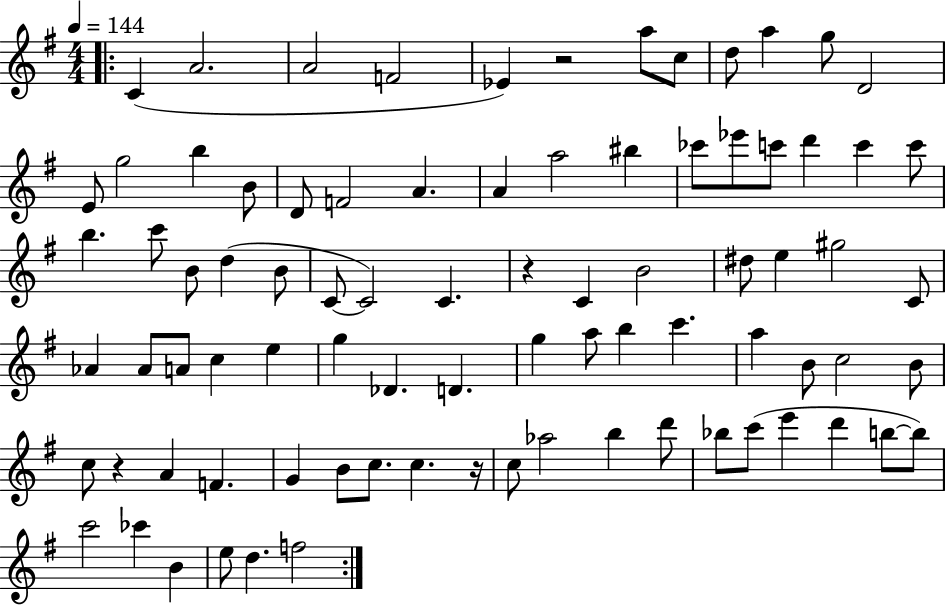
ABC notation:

X:1
T:
M:4/4
L:1/8
Q:1/4=144
K:G
|: (C2 A6 | A4 =F4 | _E2) z4 a c | d a2 g D4 |
E g4 b2 B | D =F4 A3 | A2 a4 ^b2 | _c' _e' =c' d'2 =c'2 =c' |
b3 c' B (d2 B | C- C4) C3 | z2 C2 B4 | ^d e2 ^g4 C |
_A2 _A =A c2 e2 | g2 _D3 =D3 | g2 a b2 c'3 | a2 B c4 B |
c z2 A2 =F3 | G2 B c3/2 c3 z/2 | c _a4 b2 d' | _b (c' e'2 d'2 =b- =b) |
c'4 _c'2 B2 | e d3 =f4 :|